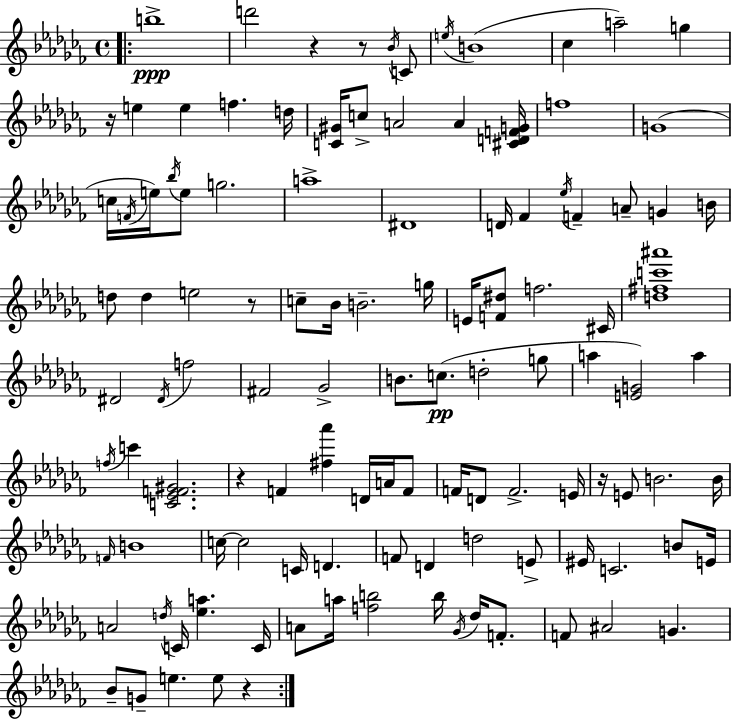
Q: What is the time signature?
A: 4/4